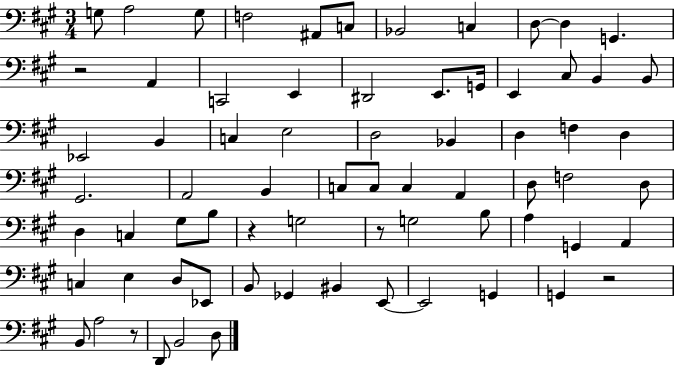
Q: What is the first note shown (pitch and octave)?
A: G3